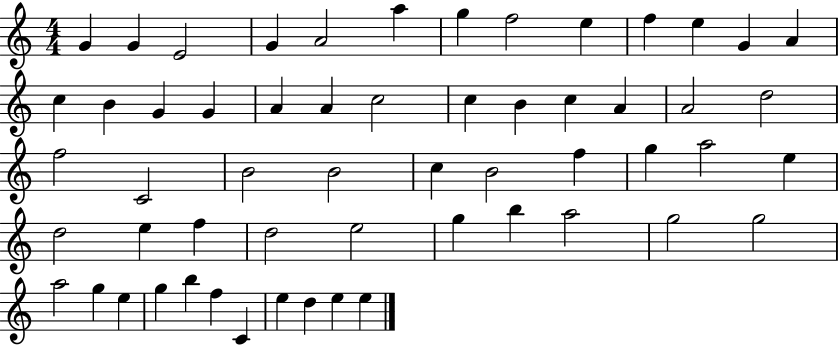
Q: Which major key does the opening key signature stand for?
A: C major